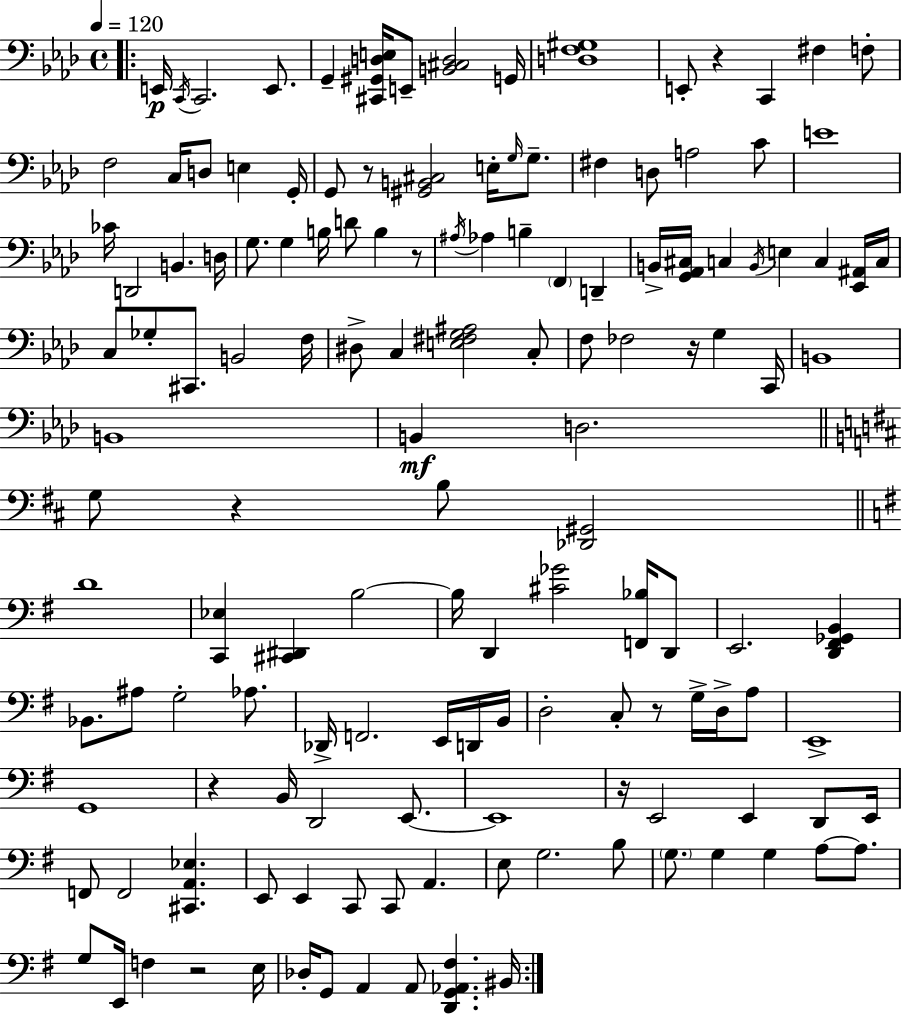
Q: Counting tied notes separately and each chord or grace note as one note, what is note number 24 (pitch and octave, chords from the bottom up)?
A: G3